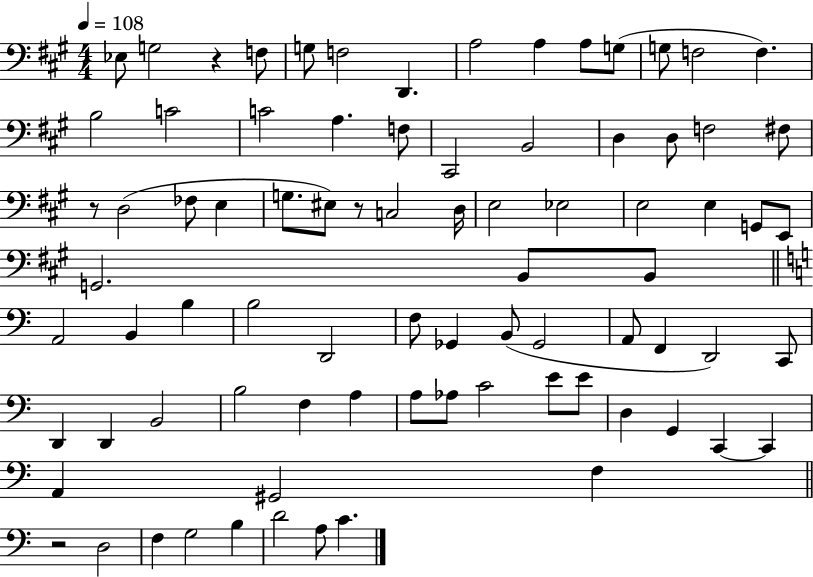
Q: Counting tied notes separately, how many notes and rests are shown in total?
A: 82